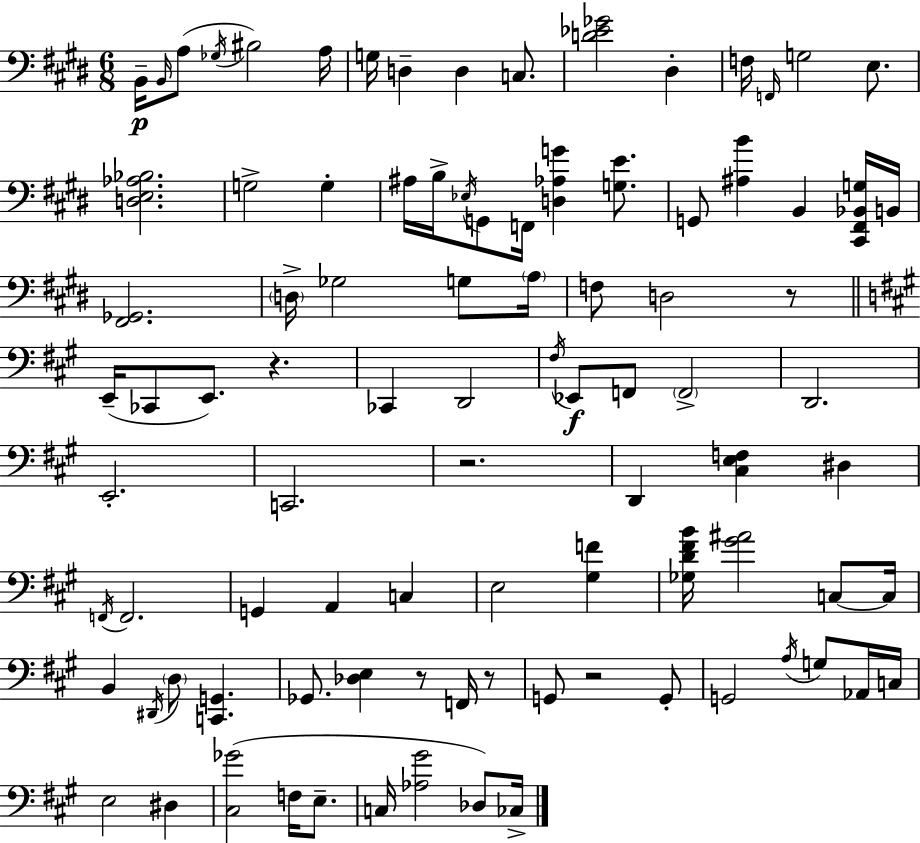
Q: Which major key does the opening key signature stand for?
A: E major